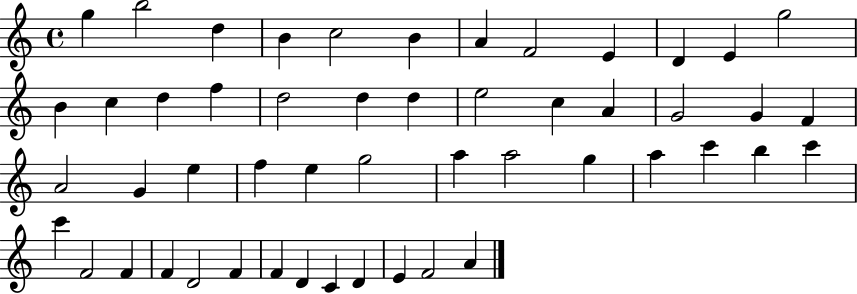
G5/q B5/h D5/q B4/q C5/h B4/q A4/q F4/h E4/q D4/q E4/q G5/h B4/q C5/q D5/q F5/q D5/h D5/q D5/q E5/h C5/q A4/q G4/h G4/q F4/q A4/h G4/q E5/q F5/q E5/q G5/h A5/q A5/h G5/q A5/q C6/q B5/q C6/q C6/q F4/h F4/q F4/q D4/h F4/q F4/q D4/q C4/q D4/q E4/q F4/h A4/q